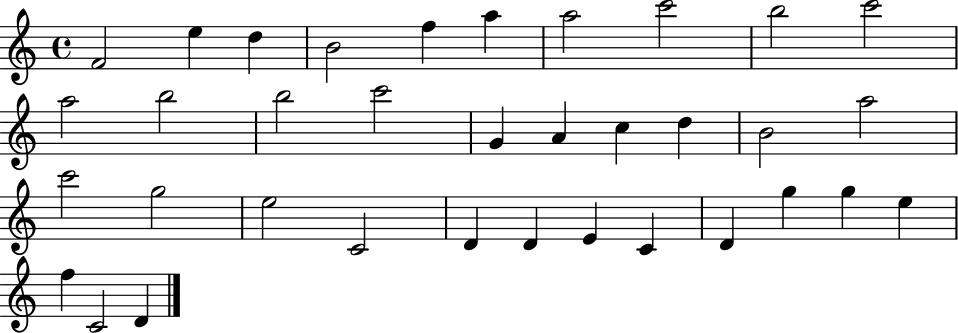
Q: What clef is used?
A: treble